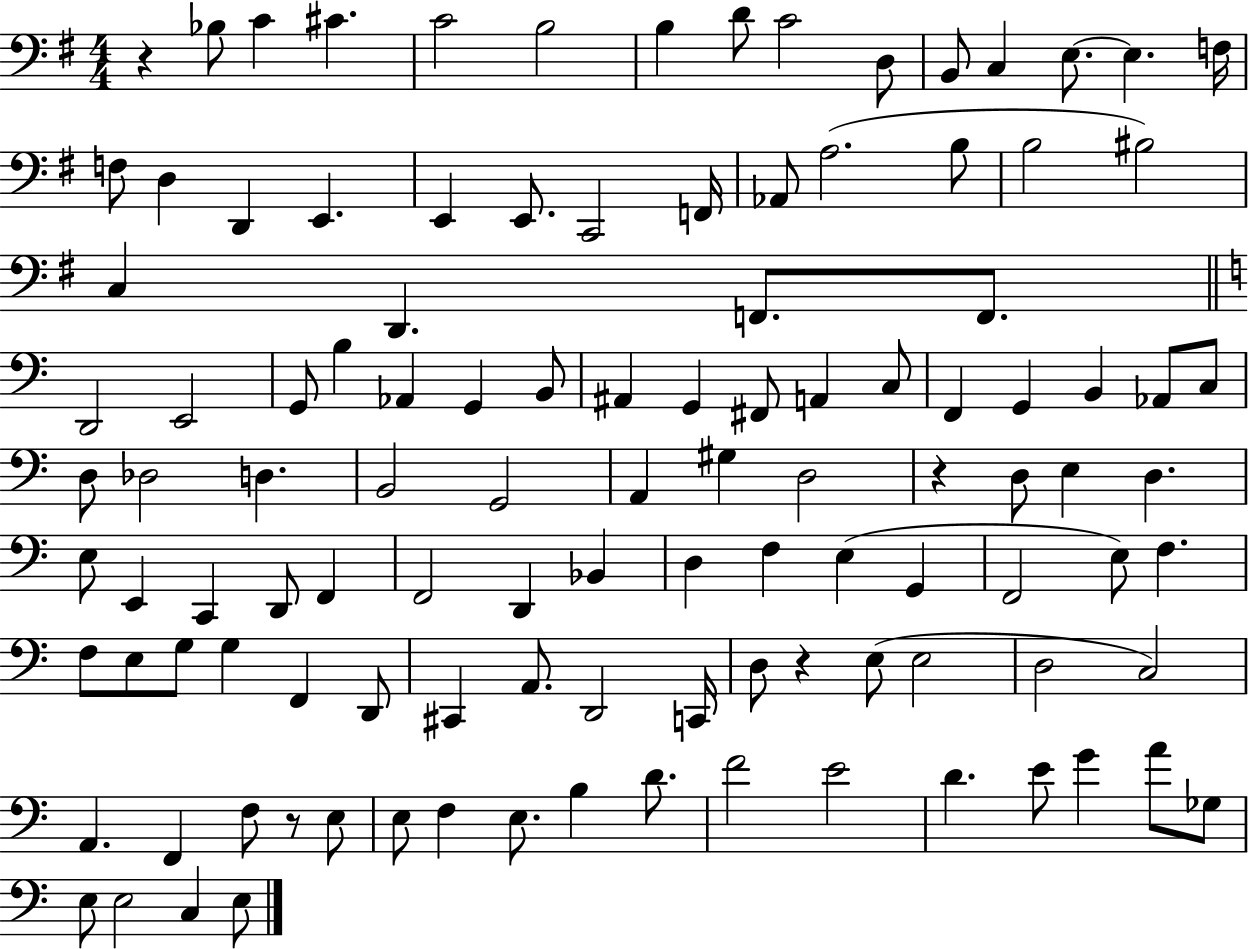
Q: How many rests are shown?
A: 4